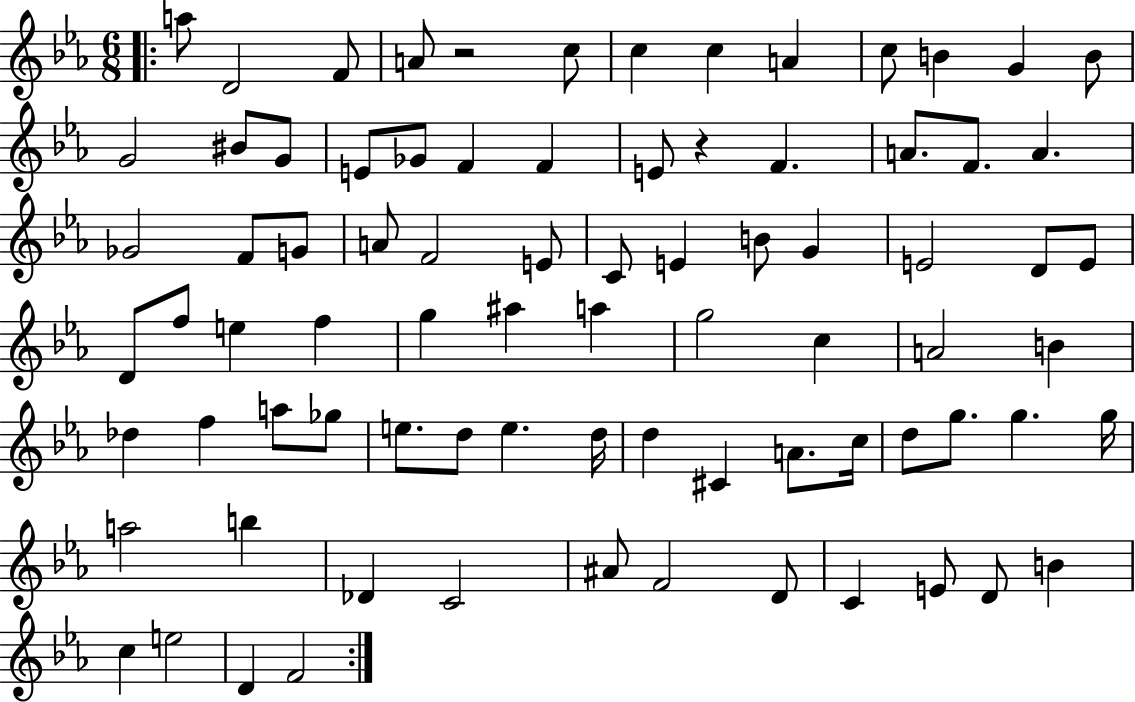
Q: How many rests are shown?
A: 2